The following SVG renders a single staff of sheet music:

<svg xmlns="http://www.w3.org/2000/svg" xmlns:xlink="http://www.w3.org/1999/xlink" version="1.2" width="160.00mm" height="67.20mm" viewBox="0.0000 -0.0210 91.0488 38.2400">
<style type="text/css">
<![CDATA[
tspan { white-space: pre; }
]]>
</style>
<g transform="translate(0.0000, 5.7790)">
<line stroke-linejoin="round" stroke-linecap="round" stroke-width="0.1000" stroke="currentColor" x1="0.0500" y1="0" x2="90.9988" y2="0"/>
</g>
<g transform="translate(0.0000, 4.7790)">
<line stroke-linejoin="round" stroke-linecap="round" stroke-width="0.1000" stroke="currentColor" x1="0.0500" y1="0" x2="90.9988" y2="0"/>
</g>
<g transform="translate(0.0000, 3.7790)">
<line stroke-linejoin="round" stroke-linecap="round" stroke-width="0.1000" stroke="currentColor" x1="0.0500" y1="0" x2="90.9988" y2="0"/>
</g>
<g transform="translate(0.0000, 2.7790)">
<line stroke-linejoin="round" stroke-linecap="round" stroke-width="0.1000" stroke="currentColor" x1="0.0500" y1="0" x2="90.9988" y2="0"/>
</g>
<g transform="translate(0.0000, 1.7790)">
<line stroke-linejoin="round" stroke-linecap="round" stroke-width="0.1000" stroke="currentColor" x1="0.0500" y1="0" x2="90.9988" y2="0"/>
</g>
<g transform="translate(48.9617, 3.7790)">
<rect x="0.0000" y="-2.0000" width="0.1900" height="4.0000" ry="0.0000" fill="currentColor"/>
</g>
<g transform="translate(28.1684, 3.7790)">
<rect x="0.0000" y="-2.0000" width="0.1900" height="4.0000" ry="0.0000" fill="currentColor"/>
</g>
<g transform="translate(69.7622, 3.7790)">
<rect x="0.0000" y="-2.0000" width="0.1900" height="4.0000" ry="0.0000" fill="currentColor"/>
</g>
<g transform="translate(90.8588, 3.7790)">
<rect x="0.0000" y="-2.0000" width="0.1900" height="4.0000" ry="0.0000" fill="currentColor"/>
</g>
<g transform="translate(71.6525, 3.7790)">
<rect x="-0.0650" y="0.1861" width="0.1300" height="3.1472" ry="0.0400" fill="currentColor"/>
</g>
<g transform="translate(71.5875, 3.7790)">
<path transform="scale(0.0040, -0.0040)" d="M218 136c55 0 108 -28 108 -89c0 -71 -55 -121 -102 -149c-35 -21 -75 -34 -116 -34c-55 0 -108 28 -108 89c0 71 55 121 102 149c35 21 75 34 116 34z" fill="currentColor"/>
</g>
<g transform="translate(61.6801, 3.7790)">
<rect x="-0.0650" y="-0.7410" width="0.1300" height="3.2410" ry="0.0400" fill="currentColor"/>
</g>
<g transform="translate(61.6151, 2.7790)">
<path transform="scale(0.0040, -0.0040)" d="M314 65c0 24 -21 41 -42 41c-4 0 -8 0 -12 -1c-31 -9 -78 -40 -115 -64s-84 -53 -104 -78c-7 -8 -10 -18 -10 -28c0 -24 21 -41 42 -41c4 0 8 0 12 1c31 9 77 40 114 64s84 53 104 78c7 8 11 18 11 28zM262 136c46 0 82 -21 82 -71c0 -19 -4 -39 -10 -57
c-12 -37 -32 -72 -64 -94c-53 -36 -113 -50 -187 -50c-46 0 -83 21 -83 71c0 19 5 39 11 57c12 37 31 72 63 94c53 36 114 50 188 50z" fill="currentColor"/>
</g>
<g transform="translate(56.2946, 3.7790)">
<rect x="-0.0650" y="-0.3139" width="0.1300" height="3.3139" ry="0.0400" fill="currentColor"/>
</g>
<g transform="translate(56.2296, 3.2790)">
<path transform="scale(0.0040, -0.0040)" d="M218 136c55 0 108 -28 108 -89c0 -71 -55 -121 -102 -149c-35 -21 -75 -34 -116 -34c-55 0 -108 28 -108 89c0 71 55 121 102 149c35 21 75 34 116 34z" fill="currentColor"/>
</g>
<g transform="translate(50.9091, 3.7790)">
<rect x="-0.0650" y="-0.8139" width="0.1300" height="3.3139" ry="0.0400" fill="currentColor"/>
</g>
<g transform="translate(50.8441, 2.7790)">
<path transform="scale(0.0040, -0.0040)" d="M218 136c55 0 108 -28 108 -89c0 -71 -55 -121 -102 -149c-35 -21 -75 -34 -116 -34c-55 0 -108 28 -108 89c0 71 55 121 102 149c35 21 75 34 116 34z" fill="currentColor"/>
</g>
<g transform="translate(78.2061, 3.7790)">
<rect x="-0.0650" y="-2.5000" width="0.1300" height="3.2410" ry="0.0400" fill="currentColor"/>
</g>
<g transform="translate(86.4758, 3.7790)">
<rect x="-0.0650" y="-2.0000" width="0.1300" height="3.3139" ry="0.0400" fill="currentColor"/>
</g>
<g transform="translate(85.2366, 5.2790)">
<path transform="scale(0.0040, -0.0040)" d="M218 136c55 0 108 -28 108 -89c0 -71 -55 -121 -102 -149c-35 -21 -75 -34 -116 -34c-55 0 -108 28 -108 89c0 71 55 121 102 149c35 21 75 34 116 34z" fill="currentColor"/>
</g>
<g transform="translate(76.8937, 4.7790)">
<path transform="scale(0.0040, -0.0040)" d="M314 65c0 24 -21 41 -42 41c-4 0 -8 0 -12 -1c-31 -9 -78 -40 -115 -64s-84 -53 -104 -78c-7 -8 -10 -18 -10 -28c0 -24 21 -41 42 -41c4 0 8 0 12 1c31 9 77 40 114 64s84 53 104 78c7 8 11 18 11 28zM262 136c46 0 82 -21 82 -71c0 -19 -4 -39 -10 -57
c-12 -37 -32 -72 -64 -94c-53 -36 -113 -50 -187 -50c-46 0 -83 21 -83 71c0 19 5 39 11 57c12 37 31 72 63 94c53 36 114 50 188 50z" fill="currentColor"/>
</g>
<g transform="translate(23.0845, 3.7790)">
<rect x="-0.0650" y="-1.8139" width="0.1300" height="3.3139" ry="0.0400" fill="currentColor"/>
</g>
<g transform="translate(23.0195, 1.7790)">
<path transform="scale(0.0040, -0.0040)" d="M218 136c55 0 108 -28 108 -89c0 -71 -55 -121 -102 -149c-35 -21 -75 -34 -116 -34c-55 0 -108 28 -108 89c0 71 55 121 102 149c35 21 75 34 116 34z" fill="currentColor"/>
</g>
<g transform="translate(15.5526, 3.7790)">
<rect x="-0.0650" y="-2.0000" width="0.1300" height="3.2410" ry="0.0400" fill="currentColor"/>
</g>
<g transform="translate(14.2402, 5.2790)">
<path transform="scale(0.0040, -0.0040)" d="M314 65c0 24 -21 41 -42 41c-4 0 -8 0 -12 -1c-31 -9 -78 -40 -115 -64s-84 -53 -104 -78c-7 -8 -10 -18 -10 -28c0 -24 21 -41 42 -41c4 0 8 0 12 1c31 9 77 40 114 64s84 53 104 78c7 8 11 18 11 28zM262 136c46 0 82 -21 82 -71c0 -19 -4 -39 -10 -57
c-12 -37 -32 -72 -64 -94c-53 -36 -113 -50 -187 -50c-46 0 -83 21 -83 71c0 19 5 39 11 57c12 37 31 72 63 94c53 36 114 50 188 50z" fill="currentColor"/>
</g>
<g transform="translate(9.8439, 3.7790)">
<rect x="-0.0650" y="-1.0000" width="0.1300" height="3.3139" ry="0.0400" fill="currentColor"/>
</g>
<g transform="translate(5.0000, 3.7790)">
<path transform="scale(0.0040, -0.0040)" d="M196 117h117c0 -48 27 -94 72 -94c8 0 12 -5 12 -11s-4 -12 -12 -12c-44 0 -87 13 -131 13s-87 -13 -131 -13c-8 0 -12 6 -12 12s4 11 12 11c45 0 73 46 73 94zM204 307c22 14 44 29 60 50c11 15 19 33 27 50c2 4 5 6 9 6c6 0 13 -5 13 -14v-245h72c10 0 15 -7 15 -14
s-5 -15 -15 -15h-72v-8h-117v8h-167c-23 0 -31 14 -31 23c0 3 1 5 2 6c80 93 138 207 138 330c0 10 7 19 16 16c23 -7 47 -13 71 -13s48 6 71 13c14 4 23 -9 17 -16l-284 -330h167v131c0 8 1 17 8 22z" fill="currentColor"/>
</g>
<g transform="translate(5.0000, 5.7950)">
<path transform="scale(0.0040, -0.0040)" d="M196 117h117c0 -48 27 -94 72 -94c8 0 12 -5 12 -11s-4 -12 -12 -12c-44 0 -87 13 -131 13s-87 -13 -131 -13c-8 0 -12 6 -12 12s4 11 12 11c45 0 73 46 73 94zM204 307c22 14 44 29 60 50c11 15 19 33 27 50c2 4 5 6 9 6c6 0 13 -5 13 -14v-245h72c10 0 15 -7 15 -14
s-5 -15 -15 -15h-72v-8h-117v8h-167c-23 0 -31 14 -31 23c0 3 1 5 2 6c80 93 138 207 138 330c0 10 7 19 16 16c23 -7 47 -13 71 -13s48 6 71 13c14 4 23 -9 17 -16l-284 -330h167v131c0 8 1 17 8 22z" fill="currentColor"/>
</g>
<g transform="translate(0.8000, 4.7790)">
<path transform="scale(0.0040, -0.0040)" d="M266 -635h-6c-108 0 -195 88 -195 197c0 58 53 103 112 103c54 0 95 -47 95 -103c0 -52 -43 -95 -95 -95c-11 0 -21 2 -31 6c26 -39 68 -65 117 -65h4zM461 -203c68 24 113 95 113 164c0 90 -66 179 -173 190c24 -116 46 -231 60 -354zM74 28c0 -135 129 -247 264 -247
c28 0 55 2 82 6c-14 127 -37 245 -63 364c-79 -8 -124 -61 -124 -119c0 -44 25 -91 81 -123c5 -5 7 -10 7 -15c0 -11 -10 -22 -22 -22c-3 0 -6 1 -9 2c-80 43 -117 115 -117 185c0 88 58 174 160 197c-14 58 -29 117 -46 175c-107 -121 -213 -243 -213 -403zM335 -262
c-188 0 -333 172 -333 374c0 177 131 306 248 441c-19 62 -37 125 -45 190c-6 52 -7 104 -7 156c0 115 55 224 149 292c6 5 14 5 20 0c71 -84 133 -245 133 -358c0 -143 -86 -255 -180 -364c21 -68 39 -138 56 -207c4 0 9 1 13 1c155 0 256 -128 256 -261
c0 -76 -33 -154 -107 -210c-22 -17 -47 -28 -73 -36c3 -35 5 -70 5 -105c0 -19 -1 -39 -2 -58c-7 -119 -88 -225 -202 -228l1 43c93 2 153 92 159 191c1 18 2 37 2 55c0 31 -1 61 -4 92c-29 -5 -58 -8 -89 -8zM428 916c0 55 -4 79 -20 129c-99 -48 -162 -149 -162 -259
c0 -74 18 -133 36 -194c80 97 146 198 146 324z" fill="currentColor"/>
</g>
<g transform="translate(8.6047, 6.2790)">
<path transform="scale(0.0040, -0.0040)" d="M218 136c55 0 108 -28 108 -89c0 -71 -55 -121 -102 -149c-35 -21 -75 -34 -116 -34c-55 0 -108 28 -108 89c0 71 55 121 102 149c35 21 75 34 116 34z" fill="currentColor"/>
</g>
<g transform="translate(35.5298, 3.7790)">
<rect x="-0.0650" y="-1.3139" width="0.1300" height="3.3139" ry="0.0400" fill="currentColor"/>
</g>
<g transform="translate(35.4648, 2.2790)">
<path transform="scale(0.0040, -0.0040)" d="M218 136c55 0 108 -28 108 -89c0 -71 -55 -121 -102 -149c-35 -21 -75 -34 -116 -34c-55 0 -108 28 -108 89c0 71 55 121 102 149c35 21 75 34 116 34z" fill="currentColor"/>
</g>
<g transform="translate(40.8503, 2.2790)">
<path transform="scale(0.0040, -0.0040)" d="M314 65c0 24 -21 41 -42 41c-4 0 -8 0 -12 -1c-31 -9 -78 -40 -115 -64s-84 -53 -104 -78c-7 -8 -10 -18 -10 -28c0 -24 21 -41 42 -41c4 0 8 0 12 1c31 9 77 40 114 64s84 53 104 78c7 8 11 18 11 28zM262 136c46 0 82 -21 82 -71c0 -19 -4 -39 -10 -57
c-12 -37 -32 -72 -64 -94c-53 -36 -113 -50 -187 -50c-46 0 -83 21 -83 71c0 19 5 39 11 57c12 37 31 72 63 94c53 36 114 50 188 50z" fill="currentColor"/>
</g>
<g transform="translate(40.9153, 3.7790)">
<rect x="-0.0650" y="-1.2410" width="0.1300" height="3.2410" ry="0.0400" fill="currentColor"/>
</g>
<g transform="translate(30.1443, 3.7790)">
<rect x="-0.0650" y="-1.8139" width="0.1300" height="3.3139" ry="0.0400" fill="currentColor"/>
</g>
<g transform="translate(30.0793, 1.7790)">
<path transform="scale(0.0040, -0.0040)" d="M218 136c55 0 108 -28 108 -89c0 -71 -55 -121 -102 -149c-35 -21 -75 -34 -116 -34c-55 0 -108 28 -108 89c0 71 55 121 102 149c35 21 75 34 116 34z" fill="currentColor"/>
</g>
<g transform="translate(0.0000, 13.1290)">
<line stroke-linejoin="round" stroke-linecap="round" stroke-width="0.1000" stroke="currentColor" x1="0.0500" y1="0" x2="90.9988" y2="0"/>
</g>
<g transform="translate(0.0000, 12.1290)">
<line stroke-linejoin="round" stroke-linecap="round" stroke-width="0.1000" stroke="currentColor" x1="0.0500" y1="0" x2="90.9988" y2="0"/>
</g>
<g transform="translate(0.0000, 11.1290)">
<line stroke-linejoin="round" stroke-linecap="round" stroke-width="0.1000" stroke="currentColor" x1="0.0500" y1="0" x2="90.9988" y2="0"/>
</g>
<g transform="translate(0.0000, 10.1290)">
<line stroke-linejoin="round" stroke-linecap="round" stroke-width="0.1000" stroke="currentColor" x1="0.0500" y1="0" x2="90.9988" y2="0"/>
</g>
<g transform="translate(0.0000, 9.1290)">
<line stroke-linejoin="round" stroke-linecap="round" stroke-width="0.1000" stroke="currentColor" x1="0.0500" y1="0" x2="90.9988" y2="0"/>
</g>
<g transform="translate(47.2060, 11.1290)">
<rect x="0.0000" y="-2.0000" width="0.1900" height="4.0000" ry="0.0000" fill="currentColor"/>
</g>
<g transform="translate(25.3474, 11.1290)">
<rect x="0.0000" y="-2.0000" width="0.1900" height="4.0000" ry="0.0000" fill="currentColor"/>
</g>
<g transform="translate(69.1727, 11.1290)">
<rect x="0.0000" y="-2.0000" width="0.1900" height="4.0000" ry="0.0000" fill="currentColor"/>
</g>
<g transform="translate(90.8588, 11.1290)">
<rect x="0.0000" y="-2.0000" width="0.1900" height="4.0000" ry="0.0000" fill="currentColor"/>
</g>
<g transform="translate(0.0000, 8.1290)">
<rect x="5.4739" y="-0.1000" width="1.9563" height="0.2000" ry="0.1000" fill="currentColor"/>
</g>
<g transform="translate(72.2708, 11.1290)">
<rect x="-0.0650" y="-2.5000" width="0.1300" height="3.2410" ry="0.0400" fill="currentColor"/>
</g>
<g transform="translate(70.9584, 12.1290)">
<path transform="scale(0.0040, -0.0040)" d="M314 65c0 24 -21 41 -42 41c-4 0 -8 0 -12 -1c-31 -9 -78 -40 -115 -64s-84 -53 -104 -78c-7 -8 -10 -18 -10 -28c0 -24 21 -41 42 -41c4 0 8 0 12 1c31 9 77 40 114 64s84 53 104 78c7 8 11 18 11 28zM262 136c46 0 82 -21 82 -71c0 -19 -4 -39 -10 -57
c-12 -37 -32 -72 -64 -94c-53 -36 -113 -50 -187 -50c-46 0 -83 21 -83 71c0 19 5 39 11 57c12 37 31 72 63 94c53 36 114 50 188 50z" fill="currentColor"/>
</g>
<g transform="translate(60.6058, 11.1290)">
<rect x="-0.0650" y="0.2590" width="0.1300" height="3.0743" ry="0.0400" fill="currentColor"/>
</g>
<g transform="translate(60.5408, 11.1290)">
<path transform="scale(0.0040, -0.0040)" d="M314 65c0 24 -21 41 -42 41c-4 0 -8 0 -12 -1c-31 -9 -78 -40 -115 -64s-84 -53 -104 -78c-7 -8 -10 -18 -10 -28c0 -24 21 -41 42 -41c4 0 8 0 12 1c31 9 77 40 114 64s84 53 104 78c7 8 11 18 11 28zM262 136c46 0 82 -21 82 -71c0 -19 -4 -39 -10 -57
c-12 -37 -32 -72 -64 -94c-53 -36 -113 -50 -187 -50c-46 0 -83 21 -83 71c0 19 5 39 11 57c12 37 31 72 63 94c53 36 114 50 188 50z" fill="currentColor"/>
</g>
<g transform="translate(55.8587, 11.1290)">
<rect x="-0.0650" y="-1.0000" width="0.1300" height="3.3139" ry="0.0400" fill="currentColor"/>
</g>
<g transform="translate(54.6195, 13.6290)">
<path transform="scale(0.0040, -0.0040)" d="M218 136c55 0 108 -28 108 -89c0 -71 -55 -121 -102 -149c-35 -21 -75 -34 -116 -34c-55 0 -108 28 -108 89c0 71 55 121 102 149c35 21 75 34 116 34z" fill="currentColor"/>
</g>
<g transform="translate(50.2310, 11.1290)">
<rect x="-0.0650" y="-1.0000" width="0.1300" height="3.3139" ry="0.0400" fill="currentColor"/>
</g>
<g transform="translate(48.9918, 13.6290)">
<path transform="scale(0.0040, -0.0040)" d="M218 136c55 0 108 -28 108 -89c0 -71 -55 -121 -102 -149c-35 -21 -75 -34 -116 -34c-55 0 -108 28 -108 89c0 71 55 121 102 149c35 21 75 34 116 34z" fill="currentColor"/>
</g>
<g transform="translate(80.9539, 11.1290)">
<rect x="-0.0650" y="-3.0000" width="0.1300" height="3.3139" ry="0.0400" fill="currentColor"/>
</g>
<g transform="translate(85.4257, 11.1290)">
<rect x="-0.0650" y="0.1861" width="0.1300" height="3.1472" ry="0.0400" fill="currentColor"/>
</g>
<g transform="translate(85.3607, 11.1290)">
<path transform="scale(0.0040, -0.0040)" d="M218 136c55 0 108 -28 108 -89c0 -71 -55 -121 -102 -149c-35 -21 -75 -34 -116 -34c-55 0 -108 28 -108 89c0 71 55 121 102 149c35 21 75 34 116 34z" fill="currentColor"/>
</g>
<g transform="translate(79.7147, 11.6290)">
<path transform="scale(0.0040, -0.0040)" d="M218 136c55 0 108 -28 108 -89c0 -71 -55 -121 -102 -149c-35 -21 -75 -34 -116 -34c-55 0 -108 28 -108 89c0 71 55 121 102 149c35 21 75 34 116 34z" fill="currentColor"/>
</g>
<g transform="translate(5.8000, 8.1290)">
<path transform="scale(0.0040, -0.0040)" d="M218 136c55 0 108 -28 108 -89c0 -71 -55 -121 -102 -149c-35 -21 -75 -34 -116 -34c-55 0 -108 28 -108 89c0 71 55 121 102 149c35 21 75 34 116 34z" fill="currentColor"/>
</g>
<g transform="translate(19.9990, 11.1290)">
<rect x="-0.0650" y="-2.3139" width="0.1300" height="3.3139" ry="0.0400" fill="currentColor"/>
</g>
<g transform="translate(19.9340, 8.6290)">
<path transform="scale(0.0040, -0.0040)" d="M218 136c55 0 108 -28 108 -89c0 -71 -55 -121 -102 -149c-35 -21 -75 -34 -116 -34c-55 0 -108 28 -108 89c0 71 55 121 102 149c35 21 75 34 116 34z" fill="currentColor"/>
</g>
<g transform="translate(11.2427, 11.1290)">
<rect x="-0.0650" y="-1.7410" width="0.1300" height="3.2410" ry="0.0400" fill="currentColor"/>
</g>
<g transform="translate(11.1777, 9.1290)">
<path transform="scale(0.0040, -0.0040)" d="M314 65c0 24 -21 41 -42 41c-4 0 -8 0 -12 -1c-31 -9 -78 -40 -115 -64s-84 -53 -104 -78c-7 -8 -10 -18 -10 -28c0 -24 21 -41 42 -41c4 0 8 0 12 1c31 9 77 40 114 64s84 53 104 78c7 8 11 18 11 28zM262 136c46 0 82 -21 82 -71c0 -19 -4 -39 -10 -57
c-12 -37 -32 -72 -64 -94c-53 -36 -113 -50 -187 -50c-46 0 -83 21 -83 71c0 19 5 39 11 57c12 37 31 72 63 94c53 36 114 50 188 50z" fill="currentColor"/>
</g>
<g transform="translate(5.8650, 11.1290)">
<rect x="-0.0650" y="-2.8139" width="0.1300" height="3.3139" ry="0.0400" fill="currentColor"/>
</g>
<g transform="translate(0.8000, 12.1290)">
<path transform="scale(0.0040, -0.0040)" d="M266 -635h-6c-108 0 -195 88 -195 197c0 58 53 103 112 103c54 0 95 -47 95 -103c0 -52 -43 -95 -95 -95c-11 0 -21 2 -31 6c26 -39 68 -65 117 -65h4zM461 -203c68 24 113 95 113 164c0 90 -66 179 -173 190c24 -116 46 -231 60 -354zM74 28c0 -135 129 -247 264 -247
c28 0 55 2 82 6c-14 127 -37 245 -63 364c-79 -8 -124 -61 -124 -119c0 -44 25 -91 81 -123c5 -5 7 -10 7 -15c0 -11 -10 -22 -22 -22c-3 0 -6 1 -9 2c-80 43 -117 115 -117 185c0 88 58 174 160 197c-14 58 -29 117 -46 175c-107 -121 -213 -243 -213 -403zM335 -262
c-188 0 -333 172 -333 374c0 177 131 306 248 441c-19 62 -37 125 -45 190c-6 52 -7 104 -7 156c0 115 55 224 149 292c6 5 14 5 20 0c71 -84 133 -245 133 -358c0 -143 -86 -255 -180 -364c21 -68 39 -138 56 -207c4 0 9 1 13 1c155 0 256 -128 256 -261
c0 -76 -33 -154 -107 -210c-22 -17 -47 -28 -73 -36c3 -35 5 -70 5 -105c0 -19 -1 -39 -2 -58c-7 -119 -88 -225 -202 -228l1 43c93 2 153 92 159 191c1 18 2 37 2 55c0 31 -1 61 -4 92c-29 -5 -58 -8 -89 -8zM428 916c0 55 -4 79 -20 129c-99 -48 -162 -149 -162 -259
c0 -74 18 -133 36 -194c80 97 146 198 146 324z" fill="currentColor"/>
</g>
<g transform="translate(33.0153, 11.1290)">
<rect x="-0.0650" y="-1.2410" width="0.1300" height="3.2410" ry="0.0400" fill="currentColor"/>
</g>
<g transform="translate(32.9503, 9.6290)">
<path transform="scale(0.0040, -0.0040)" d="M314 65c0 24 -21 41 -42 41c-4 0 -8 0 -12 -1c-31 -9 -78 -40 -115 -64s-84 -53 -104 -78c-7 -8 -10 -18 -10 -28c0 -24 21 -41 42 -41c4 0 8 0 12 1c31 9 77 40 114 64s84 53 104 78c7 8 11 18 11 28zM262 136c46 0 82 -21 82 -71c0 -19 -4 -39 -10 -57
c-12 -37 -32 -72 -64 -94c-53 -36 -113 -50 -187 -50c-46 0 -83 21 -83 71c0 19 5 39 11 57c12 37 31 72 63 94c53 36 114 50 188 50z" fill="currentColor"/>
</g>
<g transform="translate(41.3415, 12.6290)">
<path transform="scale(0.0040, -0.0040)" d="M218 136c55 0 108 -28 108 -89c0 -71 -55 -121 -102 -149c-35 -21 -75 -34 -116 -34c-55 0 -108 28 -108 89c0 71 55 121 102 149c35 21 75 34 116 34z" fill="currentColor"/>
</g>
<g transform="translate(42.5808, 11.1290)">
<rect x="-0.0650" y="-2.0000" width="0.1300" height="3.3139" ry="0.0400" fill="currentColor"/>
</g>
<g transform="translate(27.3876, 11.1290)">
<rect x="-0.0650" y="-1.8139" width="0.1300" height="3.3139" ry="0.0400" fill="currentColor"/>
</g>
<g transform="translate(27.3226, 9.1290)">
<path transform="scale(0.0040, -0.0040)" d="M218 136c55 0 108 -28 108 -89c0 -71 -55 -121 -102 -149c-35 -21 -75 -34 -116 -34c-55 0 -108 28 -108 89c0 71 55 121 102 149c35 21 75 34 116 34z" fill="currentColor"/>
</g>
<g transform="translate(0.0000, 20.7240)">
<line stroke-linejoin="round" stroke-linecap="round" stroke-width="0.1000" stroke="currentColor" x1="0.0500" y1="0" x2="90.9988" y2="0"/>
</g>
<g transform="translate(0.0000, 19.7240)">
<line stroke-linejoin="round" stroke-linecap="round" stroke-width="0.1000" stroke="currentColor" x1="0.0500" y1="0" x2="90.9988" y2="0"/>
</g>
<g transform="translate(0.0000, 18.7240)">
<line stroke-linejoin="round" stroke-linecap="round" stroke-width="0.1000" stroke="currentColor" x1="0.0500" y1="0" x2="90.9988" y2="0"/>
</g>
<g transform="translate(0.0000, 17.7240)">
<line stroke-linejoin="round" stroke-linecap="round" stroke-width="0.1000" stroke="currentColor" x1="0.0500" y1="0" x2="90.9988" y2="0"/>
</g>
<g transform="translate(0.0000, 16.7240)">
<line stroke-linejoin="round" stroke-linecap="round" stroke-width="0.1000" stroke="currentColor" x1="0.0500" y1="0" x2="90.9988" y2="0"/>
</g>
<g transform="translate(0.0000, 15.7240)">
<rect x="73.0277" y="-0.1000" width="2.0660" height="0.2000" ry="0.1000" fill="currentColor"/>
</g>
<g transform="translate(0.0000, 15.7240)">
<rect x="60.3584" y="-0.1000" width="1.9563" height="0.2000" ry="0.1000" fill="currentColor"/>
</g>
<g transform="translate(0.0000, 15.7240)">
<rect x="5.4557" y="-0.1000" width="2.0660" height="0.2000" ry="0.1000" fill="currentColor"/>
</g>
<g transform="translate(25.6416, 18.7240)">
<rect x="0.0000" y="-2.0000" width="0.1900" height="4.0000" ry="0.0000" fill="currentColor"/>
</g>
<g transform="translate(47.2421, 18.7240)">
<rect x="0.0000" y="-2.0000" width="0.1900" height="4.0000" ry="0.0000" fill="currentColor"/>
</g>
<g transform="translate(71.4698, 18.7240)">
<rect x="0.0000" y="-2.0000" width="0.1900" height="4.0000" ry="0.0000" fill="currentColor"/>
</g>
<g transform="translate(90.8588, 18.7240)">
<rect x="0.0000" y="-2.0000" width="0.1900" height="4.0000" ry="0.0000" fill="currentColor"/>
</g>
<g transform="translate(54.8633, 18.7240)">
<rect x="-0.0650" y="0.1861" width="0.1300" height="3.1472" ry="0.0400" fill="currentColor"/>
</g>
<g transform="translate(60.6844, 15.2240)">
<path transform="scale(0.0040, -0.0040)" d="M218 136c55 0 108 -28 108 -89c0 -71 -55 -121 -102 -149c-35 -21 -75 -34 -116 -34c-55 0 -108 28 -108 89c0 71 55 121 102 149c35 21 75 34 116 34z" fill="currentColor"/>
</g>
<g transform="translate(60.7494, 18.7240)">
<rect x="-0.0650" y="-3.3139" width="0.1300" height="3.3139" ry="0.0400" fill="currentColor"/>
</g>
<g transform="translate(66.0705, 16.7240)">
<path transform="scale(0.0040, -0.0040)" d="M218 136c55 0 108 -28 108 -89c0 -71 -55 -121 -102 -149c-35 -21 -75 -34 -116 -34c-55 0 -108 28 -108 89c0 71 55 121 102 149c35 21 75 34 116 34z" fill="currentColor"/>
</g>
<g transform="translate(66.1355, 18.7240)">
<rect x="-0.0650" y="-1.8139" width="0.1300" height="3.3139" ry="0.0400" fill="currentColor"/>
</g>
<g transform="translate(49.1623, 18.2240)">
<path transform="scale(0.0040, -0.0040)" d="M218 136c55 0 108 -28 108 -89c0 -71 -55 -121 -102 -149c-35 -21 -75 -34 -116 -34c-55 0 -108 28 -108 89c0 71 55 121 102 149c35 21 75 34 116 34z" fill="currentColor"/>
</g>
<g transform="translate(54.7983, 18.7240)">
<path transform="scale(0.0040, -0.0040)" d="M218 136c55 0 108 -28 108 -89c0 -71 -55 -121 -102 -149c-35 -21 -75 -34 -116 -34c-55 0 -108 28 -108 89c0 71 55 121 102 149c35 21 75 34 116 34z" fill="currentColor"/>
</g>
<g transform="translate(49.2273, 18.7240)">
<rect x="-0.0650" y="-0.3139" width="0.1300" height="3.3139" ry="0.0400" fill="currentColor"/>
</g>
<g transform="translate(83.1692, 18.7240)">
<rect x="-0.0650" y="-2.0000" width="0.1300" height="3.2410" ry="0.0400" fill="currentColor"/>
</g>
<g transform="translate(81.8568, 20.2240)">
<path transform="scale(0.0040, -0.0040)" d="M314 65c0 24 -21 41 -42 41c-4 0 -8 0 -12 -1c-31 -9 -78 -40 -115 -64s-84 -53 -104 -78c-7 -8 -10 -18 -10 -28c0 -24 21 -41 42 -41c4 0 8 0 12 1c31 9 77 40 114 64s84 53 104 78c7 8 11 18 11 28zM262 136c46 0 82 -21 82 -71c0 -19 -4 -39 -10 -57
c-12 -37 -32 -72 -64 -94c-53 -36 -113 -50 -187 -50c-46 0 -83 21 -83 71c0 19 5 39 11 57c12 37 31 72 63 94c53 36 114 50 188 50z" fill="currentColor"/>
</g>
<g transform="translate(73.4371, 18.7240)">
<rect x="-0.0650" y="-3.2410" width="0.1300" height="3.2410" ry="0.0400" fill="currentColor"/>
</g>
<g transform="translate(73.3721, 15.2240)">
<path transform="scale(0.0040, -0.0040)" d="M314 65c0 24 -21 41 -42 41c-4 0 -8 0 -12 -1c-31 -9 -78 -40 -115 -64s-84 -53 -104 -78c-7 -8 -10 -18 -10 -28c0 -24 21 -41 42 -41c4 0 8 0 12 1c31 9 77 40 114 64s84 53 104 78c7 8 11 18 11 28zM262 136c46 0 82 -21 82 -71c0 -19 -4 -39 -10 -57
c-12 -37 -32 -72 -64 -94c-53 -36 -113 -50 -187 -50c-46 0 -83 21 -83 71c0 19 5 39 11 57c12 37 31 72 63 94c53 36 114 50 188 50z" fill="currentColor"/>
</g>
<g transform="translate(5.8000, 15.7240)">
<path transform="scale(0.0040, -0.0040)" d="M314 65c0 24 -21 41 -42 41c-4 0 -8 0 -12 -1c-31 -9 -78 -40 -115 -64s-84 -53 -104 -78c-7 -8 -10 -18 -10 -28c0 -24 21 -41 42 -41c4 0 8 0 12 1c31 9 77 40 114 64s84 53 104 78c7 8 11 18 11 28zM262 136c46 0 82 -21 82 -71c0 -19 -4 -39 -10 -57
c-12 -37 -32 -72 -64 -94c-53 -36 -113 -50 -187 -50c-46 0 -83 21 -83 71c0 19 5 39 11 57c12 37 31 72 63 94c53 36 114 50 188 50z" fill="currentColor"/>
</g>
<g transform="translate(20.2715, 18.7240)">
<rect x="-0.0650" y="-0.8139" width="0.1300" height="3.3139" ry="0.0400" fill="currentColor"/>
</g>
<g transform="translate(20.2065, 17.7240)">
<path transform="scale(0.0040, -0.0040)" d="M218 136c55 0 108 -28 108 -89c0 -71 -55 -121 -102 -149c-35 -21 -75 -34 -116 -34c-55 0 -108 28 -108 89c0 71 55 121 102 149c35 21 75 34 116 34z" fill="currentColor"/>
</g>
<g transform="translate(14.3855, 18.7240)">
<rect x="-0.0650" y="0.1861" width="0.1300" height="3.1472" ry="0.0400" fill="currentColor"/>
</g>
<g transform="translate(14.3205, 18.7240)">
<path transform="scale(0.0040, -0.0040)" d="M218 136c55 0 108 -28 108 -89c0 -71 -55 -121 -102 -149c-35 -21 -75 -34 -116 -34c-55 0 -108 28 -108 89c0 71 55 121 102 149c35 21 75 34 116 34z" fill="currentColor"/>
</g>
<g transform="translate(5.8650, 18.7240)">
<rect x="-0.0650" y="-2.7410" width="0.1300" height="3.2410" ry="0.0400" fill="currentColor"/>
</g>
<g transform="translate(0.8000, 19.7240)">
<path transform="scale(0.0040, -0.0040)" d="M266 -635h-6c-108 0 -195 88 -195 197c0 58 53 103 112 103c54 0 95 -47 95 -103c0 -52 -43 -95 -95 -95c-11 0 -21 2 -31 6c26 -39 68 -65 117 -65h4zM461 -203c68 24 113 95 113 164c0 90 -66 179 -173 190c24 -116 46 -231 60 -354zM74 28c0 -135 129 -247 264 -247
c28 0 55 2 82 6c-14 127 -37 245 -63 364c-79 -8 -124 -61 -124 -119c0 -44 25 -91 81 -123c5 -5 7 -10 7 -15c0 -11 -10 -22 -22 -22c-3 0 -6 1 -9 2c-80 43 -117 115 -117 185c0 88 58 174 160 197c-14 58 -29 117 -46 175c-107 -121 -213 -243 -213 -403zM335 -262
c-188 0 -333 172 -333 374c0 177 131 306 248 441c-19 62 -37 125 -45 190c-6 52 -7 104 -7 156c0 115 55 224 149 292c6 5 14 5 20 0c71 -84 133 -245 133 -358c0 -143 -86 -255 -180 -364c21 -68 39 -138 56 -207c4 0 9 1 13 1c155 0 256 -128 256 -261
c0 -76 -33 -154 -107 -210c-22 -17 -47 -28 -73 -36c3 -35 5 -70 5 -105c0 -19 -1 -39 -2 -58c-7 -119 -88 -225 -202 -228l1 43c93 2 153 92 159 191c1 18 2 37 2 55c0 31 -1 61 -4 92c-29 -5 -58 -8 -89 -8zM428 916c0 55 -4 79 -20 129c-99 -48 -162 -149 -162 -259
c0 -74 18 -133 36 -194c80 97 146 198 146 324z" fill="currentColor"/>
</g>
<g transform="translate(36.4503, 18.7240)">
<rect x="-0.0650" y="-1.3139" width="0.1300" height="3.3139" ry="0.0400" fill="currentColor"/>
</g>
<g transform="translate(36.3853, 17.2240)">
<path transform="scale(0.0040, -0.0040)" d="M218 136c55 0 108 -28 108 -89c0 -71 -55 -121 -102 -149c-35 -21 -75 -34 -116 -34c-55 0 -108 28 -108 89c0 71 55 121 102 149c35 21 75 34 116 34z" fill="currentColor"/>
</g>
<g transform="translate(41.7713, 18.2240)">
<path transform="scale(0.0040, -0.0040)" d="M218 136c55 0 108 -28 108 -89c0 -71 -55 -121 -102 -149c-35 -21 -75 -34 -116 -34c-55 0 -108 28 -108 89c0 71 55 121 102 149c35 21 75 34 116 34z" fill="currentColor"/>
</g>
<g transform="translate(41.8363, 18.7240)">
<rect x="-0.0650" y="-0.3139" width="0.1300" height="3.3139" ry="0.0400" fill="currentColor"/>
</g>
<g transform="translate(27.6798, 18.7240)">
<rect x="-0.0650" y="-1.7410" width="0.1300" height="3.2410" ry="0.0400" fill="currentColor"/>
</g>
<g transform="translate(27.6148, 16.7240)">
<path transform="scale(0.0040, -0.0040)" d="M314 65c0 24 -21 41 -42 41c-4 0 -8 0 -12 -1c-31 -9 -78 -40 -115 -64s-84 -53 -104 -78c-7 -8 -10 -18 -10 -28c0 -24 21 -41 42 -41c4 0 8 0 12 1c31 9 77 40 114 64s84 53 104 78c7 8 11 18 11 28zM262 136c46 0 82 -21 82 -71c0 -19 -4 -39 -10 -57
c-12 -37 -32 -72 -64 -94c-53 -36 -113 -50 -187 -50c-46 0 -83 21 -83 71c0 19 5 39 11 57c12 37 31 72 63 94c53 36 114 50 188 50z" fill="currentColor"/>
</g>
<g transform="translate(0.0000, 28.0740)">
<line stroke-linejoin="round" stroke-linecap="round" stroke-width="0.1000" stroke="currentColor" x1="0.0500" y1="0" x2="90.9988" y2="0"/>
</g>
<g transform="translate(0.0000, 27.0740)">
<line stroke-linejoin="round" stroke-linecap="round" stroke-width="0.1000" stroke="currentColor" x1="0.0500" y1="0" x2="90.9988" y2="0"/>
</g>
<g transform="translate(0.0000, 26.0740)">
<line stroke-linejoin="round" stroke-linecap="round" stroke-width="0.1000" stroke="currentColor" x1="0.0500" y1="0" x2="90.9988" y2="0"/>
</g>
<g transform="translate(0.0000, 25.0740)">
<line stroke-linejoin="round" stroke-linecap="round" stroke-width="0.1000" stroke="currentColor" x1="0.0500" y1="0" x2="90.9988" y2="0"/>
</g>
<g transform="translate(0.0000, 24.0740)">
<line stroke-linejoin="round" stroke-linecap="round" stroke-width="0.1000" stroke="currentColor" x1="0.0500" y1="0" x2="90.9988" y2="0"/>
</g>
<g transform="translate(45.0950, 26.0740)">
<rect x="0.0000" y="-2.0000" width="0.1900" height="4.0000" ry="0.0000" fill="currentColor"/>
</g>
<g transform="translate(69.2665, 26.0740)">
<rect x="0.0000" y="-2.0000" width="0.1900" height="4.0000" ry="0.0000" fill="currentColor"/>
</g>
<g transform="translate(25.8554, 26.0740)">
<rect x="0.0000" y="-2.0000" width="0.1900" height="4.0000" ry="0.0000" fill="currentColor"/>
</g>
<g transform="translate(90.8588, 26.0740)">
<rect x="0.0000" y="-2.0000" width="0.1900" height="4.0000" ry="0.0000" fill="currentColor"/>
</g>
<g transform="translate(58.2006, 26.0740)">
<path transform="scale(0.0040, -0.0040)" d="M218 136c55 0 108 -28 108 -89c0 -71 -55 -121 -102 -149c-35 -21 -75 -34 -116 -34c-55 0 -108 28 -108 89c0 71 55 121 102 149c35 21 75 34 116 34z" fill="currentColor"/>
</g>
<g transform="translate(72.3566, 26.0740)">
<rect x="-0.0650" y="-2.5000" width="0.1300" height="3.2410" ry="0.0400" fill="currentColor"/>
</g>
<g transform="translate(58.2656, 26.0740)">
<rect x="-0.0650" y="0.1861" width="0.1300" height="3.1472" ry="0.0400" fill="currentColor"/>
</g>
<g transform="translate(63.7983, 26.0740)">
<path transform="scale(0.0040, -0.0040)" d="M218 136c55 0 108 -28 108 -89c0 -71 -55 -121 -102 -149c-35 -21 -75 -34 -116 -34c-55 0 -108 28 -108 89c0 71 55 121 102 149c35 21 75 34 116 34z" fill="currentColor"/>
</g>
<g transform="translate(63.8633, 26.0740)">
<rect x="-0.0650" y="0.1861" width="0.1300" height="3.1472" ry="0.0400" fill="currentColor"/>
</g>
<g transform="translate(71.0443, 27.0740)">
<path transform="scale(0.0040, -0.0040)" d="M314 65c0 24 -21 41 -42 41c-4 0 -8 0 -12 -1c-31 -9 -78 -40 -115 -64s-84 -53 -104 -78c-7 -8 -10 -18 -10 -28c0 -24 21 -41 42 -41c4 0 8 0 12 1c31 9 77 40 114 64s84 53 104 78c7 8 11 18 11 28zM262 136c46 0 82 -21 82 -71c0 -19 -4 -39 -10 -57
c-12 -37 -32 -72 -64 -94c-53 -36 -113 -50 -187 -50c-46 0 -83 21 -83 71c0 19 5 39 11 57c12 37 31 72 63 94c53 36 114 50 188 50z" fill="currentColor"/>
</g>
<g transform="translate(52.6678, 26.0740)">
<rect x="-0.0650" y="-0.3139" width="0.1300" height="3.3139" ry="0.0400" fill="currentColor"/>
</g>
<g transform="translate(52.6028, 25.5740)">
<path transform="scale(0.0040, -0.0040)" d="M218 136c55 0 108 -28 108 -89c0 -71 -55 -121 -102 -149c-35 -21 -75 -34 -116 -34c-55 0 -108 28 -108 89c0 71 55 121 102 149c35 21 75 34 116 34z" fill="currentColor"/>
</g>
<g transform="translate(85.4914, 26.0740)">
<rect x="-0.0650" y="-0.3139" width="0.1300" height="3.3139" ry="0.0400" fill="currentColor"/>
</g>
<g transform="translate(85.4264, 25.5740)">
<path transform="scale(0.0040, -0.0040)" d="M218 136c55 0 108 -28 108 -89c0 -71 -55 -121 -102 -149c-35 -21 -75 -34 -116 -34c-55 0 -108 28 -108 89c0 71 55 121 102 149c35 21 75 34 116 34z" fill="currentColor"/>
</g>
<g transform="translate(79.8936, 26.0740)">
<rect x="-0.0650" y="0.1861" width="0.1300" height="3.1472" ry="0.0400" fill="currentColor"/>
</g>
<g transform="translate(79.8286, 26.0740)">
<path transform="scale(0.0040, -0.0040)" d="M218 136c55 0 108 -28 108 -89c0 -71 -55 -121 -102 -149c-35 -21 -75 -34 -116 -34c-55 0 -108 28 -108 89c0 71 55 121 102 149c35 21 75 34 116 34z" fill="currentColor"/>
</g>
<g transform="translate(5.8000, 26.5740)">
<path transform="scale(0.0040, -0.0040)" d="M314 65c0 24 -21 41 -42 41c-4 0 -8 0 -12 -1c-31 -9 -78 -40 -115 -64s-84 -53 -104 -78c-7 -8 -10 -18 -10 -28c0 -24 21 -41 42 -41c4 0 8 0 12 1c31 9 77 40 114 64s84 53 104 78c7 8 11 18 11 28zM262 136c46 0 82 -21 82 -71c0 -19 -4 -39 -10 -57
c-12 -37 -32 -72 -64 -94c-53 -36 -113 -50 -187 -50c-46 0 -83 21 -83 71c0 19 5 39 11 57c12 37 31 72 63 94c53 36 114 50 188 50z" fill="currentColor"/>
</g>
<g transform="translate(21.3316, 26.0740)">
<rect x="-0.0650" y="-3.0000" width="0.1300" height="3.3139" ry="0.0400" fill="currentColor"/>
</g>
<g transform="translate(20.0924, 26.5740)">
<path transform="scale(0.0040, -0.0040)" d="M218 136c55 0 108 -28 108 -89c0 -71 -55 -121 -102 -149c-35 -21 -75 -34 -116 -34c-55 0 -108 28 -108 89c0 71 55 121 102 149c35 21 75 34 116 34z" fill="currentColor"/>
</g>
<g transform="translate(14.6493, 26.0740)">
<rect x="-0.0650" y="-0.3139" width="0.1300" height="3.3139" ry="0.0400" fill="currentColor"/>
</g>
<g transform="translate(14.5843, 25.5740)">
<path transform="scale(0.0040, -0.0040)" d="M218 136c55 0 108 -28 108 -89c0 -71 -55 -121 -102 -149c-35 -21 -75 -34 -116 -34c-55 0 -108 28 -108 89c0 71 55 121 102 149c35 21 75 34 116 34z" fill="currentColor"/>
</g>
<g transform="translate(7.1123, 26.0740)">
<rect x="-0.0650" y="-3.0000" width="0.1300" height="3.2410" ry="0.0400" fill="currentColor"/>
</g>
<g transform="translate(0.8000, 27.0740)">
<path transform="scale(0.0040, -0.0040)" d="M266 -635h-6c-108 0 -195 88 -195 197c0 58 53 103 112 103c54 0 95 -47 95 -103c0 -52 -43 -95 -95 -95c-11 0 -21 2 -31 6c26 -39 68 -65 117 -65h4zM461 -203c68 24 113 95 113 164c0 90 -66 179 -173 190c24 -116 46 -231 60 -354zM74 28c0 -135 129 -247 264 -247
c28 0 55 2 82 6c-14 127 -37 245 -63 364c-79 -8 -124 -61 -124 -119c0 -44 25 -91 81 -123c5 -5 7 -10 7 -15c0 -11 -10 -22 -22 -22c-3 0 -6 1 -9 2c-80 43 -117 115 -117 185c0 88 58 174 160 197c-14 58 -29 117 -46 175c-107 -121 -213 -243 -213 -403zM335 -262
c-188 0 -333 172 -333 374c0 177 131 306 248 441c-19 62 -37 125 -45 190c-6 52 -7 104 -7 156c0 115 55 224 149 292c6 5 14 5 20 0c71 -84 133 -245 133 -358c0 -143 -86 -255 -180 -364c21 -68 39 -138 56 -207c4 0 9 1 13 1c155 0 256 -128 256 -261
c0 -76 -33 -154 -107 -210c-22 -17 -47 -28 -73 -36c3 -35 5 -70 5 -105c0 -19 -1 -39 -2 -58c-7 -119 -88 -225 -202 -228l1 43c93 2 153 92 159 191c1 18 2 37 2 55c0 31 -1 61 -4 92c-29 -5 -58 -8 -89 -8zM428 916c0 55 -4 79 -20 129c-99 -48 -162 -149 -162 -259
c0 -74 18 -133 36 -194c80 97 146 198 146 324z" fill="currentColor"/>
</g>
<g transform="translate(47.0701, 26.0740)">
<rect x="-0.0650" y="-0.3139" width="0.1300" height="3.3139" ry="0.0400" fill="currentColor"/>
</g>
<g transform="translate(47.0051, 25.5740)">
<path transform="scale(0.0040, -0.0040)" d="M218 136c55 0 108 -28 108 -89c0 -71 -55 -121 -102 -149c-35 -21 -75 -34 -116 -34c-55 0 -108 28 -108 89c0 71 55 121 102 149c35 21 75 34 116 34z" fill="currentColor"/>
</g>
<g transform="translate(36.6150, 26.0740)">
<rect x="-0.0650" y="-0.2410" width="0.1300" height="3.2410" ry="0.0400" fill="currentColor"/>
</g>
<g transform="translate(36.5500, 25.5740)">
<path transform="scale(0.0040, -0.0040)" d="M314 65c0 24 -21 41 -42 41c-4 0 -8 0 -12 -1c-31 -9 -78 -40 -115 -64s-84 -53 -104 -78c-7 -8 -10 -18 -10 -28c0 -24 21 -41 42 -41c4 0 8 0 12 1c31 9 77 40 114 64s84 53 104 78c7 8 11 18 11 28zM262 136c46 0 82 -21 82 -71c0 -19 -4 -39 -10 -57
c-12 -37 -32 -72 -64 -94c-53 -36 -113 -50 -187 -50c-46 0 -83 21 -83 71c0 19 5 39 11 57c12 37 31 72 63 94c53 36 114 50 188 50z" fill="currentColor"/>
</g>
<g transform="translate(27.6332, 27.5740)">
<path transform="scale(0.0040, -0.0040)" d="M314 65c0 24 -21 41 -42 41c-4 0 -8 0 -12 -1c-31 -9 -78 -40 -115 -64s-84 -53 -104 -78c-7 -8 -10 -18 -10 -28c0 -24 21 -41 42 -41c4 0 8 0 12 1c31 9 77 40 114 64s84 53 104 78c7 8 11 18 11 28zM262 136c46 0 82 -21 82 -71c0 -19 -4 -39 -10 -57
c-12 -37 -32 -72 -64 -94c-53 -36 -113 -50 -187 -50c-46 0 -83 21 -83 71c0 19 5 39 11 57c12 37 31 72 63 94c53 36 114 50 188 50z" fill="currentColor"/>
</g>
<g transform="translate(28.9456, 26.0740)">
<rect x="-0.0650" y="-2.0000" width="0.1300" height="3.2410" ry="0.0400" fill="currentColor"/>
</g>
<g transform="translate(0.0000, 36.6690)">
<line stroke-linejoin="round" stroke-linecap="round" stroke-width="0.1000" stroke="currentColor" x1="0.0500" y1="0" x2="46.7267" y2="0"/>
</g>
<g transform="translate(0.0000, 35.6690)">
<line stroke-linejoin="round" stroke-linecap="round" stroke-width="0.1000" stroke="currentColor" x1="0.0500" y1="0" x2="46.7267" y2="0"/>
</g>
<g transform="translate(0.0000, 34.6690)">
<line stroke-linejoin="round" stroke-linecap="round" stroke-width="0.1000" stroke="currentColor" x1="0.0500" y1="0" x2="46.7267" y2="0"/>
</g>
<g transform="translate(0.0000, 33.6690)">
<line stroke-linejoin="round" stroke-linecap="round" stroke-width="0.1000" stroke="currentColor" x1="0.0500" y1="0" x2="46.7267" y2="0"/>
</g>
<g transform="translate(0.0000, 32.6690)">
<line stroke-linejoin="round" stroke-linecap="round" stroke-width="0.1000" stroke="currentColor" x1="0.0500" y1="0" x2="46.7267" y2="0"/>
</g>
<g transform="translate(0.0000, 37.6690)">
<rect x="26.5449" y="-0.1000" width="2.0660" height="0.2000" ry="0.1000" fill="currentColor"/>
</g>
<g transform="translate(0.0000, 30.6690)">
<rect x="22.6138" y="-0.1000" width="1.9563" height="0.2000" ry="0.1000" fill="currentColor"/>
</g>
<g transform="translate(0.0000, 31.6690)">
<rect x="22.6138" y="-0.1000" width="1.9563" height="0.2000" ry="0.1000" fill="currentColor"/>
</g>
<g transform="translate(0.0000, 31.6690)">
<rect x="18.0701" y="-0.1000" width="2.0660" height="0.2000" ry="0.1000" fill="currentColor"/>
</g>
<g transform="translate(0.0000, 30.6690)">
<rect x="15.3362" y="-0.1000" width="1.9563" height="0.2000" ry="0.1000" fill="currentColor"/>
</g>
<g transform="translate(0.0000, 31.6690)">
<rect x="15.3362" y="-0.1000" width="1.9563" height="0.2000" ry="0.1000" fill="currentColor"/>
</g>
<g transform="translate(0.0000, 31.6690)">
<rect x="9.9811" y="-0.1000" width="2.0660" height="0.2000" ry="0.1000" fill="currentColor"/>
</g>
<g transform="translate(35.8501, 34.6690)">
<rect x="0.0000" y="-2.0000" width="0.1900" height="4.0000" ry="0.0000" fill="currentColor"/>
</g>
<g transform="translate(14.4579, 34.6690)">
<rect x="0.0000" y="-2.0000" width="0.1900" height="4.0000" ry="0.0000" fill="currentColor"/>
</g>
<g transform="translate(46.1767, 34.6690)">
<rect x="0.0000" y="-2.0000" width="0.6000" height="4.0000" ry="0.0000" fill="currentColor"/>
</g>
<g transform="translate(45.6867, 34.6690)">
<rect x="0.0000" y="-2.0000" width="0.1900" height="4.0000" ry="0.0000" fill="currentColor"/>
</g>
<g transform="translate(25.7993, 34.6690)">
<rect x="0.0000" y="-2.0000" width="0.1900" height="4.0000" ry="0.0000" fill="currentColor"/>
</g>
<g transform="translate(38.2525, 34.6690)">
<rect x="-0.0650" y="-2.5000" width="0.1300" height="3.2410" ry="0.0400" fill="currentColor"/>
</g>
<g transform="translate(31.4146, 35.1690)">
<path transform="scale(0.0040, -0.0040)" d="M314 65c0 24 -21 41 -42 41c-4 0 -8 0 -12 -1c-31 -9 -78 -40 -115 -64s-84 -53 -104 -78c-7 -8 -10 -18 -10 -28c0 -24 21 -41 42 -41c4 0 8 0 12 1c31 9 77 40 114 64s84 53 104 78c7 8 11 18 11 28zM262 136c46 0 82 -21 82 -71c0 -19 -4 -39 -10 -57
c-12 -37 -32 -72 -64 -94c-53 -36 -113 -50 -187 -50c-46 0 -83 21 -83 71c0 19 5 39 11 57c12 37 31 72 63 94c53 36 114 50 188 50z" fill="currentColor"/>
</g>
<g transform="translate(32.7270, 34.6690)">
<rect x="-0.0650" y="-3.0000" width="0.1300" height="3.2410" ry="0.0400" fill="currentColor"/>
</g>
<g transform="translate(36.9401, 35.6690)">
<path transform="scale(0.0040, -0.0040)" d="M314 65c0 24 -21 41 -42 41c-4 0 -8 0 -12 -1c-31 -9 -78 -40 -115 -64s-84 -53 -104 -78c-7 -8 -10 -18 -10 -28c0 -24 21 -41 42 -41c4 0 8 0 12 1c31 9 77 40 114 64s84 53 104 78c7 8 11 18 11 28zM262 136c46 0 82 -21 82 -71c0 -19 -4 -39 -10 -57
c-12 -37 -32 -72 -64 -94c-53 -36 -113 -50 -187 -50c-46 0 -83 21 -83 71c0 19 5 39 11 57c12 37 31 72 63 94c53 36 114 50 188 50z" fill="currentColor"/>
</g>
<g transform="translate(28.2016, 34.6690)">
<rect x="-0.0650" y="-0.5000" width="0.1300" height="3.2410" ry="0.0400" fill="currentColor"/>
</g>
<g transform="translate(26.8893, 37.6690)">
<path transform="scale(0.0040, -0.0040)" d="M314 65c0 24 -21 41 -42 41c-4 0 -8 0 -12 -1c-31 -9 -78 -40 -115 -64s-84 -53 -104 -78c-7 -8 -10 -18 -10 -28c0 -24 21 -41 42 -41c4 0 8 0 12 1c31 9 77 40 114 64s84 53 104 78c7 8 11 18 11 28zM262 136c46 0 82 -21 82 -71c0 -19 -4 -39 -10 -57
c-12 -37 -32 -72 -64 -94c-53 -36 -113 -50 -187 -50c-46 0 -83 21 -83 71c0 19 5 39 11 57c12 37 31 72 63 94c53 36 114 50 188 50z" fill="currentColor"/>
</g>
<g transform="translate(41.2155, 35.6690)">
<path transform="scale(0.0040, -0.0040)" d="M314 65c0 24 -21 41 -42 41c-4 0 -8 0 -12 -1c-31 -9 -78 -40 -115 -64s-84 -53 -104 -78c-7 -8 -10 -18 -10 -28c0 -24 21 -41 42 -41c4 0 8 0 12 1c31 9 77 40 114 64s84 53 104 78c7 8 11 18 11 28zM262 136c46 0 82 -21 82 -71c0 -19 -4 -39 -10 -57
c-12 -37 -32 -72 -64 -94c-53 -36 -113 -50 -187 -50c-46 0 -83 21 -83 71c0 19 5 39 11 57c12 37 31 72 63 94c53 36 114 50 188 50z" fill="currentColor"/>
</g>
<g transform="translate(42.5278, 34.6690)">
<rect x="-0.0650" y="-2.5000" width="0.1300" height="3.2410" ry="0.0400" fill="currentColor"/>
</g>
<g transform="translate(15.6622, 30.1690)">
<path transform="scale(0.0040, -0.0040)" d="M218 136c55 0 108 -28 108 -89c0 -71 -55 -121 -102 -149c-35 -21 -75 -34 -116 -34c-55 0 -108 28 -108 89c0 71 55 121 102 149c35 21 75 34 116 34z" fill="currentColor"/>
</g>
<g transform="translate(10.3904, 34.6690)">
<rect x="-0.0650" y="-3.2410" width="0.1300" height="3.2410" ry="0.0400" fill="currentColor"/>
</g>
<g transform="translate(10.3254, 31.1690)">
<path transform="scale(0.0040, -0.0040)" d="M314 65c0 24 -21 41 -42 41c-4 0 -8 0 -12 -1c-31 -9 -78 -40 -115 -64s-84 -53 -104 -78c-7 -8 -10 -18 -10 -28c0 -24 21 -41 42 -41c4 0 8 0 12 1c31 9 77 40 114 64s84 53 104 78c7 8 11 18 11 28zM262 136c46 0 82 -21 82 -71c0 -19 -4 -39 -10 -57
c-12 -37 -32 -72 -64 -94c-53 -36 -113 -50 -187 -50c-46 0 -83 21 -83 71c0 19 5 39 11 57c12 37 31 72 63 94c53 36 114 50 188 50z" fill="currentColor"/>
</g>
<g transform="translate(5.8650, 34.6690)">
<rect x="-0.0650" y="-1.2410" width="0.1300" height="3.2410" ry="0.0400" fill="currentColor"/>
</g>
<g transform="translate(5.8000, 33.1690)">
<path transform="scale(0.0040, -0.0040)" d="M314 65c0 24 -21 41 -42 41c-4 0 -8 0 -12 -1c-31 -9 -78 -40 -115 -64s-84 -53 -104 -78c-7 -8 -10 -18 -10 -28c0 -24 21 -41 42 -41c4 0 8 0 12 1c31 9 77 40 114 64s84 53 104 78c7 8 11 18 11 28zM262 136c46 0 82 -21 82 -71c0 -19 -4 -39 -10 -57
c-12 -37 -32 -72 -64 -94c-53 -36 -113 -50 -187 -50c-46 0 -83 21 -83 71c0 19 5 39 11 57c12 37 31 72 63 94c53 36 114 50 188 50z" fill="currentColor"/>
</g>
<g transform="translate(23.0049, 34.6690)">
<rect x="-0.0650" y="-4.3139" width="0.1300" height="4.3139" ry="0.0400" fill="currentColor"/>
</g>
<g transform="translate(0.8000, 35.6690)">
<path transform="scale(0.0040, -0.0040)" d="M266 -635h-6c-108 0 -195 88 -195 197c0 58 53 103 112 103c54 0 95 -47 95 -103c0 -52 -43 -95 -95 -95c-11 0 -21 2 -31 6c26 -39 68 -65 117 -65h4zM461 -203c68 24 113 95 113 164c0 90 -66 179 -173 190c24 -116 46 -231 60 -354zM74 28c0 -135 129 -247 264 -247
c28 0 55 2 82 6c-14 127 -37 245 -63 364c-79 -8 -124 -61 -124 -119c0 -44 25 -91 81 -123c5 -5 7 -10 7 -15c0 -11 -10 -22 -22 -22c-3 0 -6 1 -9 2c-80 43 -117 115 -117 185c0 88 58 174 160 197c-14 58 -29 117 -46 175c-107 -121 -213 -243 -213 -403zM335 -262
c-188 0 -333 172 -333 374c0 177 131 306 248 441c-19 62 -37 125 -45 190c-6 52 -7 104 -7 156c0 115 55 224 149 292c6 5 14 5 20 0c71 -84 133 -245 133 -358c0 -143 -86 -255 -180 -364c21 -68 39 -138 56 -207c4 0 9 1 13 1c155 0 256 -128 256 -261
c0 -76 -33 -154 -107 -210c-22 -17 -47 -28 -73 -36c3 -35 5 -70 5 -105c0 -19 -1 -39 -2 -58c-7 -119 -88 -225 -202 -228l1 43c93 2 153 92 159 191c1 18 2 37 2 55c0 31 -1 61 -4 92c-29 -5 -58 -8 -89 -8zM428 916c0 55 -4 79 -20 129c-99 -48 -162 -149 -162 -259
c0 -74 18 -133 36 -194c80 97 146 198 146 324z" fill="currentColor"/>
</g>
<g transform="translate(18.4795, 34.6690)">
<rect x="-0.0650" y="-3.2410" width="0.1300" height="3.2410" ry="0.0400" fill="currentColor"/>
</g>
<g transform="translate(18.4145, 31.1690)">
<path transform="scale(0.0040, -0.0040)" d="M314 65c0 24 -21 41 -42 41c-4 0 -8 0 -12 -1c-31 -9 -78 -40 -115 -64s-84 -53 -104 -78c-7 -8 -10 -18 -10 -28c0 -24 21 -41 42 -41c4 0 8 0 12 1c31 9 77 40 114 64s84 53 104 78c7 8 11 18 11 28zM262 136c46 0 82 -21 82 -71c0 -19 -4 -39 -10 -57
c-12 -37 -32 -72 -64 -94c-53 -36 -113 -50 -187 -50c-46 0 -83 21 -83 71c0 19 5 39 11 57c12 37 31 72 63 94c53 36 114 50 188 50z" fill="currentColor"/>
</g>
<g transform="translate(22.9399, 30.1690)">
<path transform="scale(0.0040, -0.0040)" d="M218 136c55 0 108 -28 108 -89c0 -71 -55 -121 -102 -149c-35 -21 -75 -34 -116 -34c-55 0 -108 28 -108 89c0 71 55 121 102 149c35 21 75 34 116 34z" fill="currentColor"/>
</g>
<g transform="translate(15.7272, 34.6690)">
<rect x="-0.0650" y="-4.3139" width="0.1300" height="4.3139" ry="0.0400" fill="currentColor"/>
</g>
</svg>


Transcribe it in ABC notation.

X:1
T:
M:4/4
L:1/8
K:C
D2 F4 f2 | f2 e2 e4 | d2 c2 d4 | B2 G4 F2 |
a2 f4 g2 | f2 e4 F2 | D2 D2 B4 | G4 A2 B2 |
a4 B2 d2 | f4 e2 c2 | c2 B2 b2 f2 | b4 F4 |
A4 c2 A2 | F4 c4 | c2 c2 B2 B2 | G4 B2 c2 |
e4 b4 | d'2 b4 d'2 | C4 A4 | G4 G4 |]